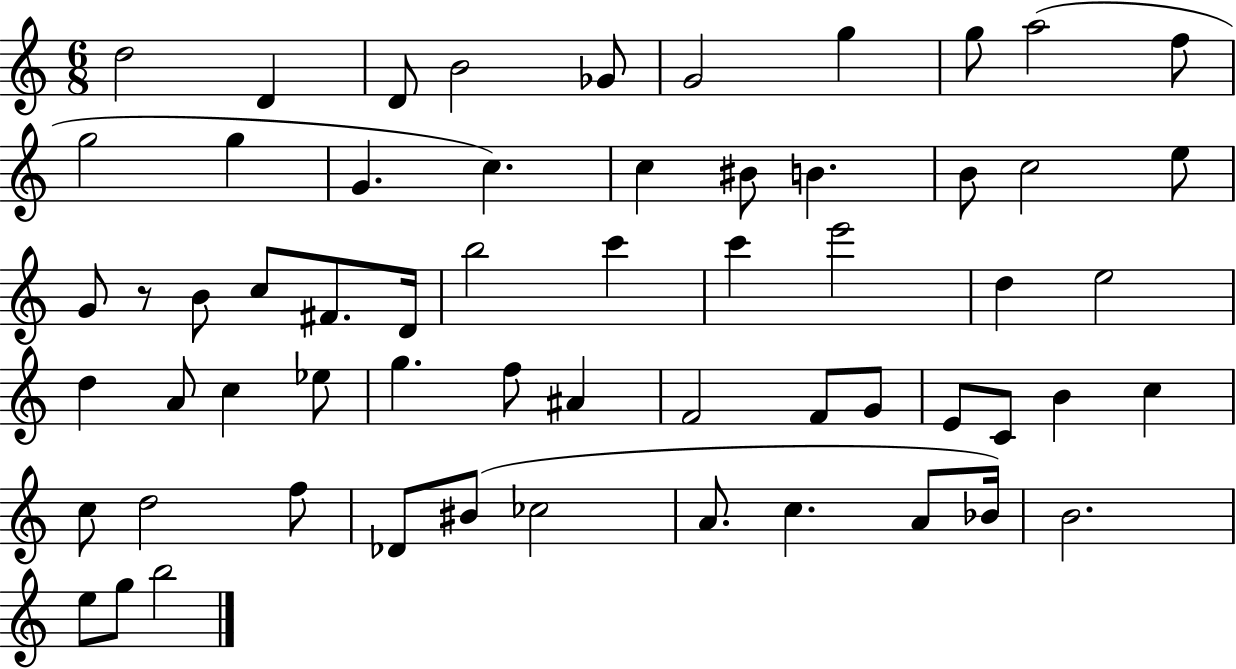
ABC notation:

X:1
T:
M:6/8
L:1/8
K:C
d4 D2 | D B4 _G | G4 g2 | g (a4 f |
g4 g2 | G3 c3) | c2 ^B =B3 | B c4 e |
G z B c ^F3/2 D/2 | b4 c'2 | c'2 e'4 | d2 e4 |
d2 A c2 _e | g3 f ^A2 | F4 F G | E C B2 c2 |
c d4 f | _D (^B _c4 | A3/2 c3 A _B/2) | B6 |
e g b4 |]